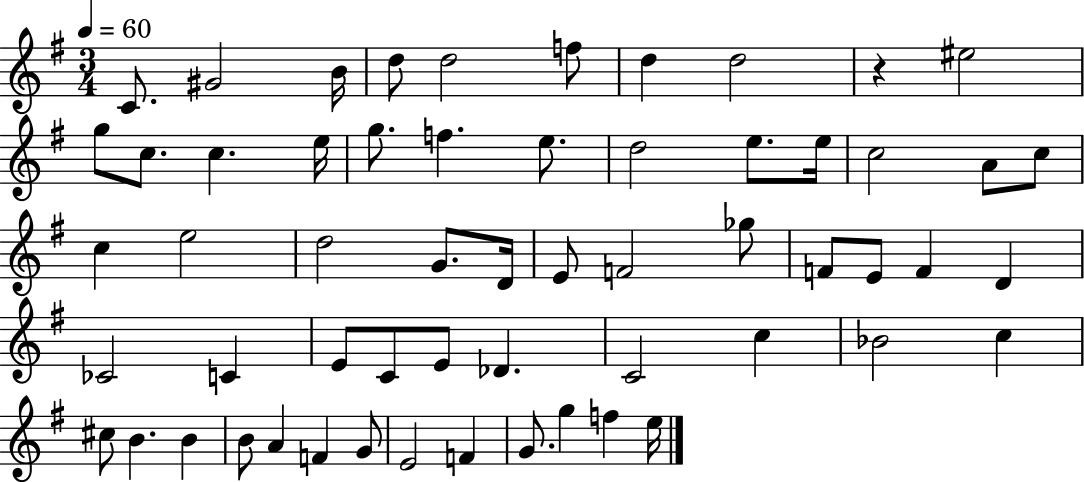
{
  \clef treble
  \numericTimeSignature
  \time 3/4
  \key g \major
  \tempo 4 = 60
  c'8. gis'2 b'16 | d''8 d''2 f''8 | d''4 d''2 | r4 eis''2 | \break g''8 c''8. c''4. e''16 | g''8. f''4. e''8. | d''2 e''8. e''16 | c''2 a'8 c''8 | \break c''4 e''2 | d''2 g'8. d'16 | e'8 f'2 ges''8 | f'8 e'8 f'4 d'4 | \break ces'2 c'4 | e'8 c'8 e'8 des'4. | c'2 c''4 | bes'2 c''4 | \break cis''8 b'4. b'4 | b'8 a'4 f'4 g'8 | e'2 f'4 | g'8. g''4 f''4 e''16 | \break \bar "|."
}